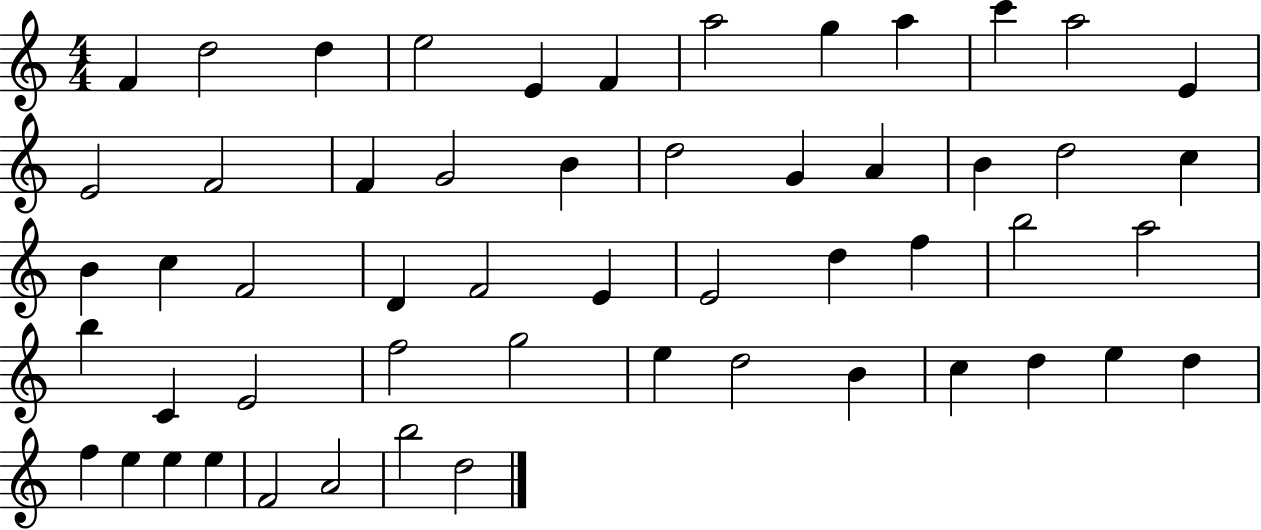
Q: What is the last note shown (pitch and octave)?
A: D5